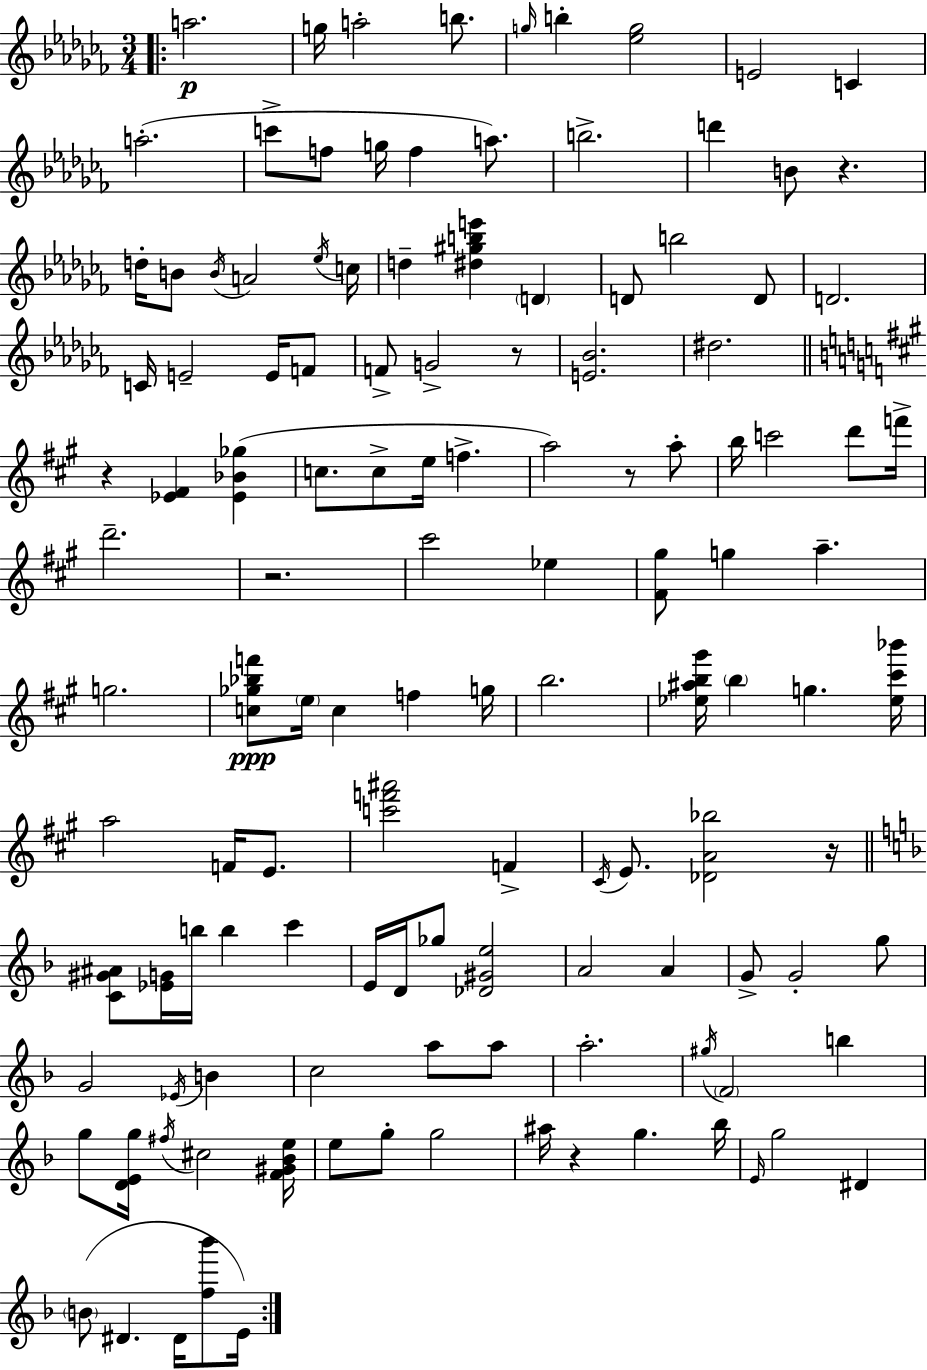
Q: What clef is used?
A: treble